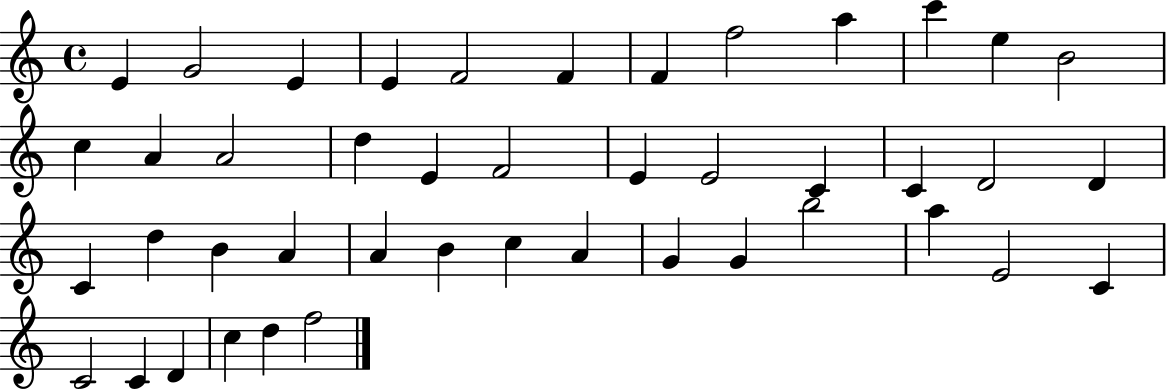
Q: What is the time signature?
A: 4/4